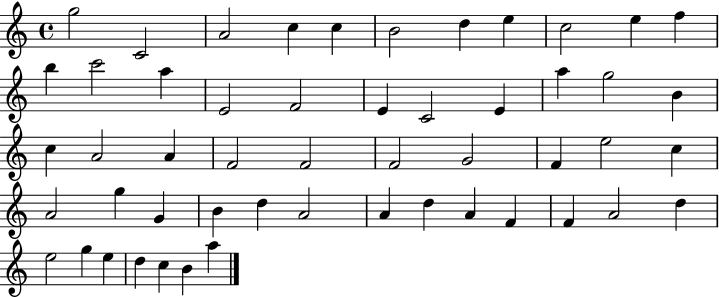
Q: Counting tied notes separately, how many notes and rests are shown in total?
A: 52